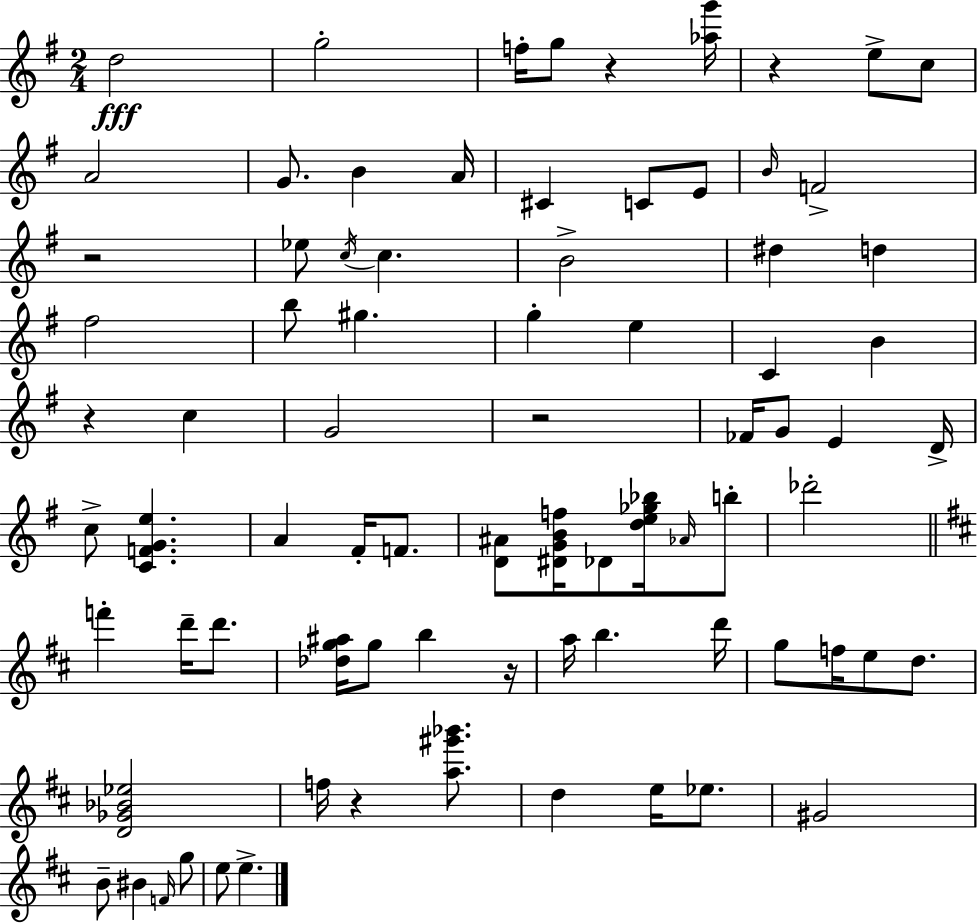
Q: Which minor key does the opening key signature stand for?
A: E minor